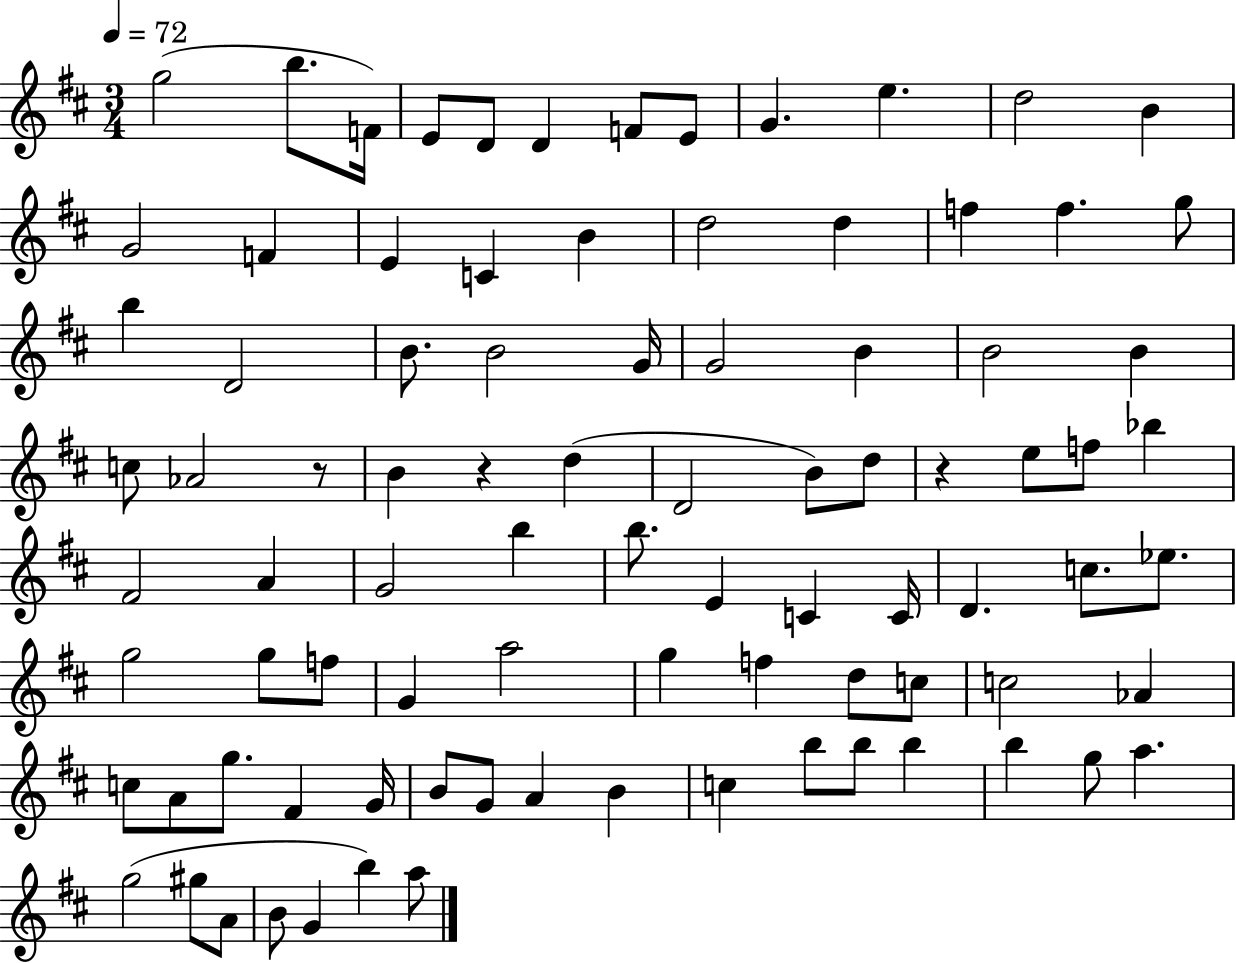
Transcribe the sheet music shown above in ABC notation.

X:1
T:
M:3/4
L:1/8
Q:1/4=72
K:D
(g4 b3/2 =F/2) | E D D2 =F E | G3 e3 | d4 B2 |
G4 =F2 | E2 =C2 B2 | d4 d2 | =f2 =f3 g |
b2 D4 | B3/2 B4 G/2 | G4 B2 | B4 B2 |
=c _A4 z | B2 z2 (d2 | D4 B) d | z2 e =f _b2 |
F4 A2 | G4 b2 | b3/2 E2 =C2 =C/2 | D3 =c3/2 _e3/2 |
g4 g =f | G2 a4 | g2 =f2 d =c | =c4 _A2 |
=c A g3/2 F2 G/2 | B G A2 B2 | =c2 b b b2 | b2 g a3 |
(g4 ^g A | B G2 b2) a |]